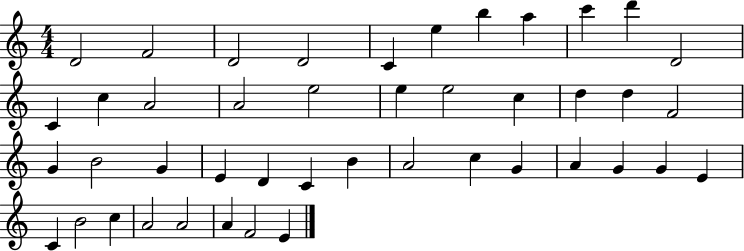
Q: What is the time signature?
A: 4/4